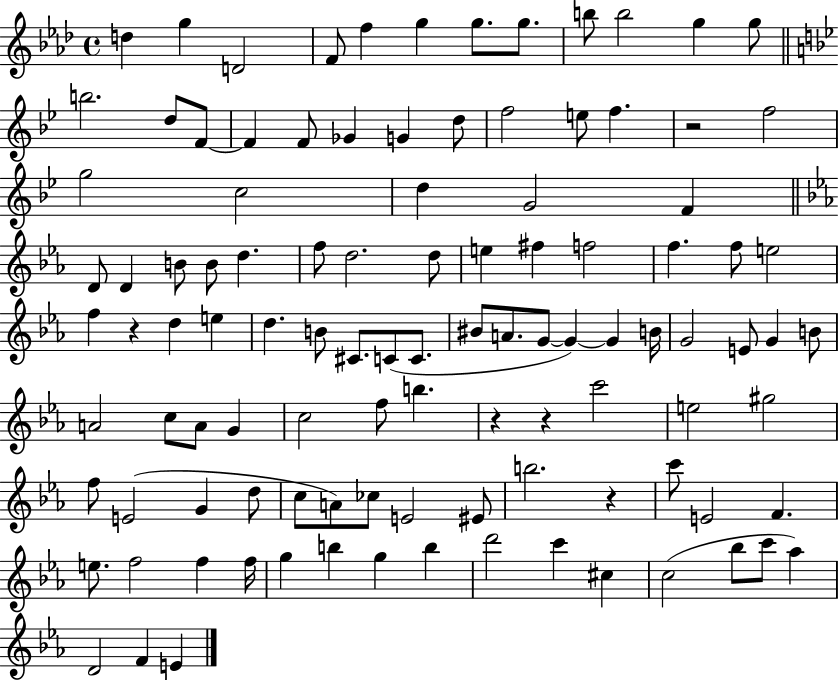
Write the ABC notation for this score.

X:1
T:
M:C
L:1/8
K:Ab
=d2 g2 =D4 | F f2 g2 g3/2 g3/2 | =b =b4 g2 g ||
K:Bb
=b6 d F- | F2 F _G2 =G2 d | f4 =e f3 | z4 f4 |
g4 c4 | d2 G4 F2 ||
K:Cm
D D2 =B =B d3 | f d6 d | =e2 ^f2 =f4 | f3 f =e4 |
f2 z2 d2 =e2 | d3 =B ^C3/2 (=C =C3/2 | ^B =A3/2 G- G2-) G2 =B/2 | G4 =E G2 =B |
=A4 c =A G2 | c4 f =b3 | z2 z2 c'4 | =e4 ^g4 |
f (=E4 G2 d | c =A) _c =E4 ^E | =b6 z2 | c' =E4 F3 |
=e3/2 f4 f2 f/2 | g2 =b2 g2 =b2 | d'4 c'2 ^c2 | (c4 b c' a2) |
D4 F2 =E2 |]